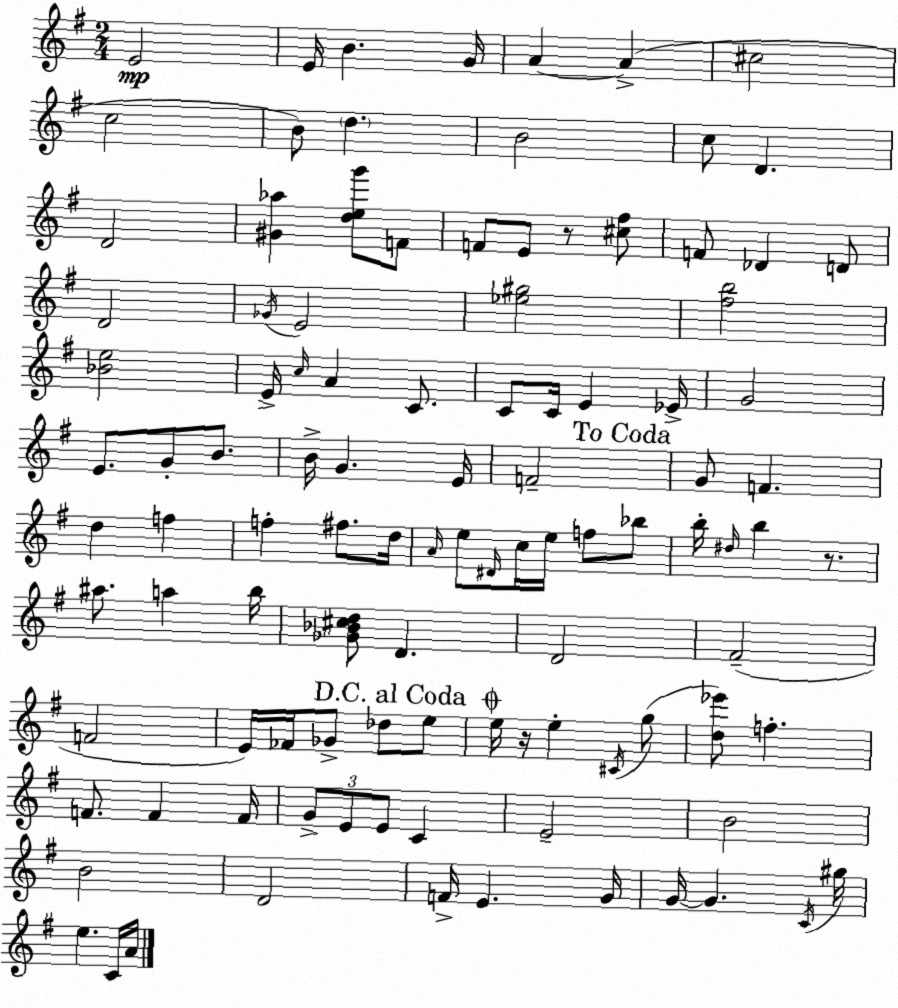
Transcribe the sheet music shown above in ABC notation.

X:1
T:
M:2/4
L:1/8
K:G
!mp!E4 | E/2 B3 G/2 | A2- (!accent!A2 | ^c4 |
c4 | B) d3 | B4 | c D3 |
D4 | [^G_a]2 [de=g'] =F | =F E z [^c^f] | =F _D2 =D |
D4 | {/_G/2} E4 | [_e^g]4 | [fb]4 |
[_Be]4 | !accent!E/2 {c/2} A2 C3/2 | C C/2 E2 !accent!_E/2 | G4 |
E3/2 .G B3/2 | !accent!B/2 G3 E/2 | !tenuto!=F4 "^To Coda"| G =F3 |
d2 =f2 | .=f2 ^f3/2 d/2 | {A/2} e {^D/2} c/2 e/2 =f _b | .b/2 {^d/2} b2 z3/2 |
^a3/2 =a2 b/2 | [_G_B^cd] D3 | D4 | (!tenuto!F4 |
=F4 | E/2) _F/2 !accent!_G _d e "^D.C. al Coda"| !coda!e/2 z/2 .e2 {/^C/2} (g | [d_e']) .=f3 |
=F3/2 =F2 =F/2 | (3!accent!G E E C2 | !tenuto!E4 | B4 |
B4 | D4 | !accent!=F/2 E3 G/2 | G/2- G3 {/C/2} ^g/2 |
e3 C/2 A/2 |]